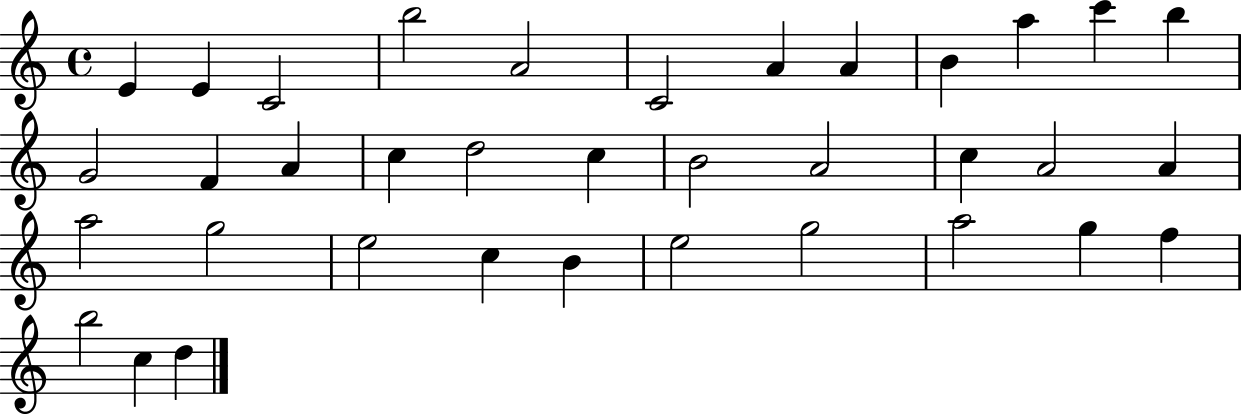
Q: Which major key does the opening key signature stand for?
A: C major